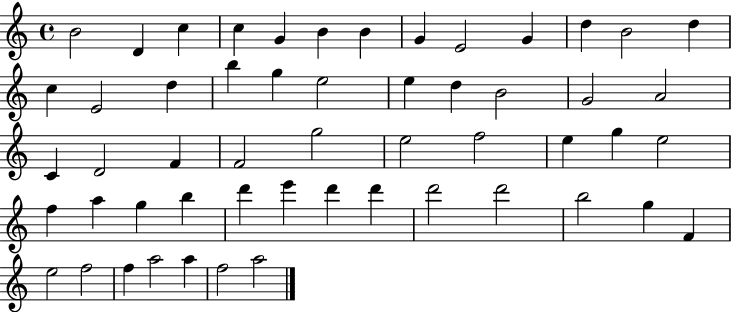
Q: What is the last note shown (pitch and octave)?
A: A5